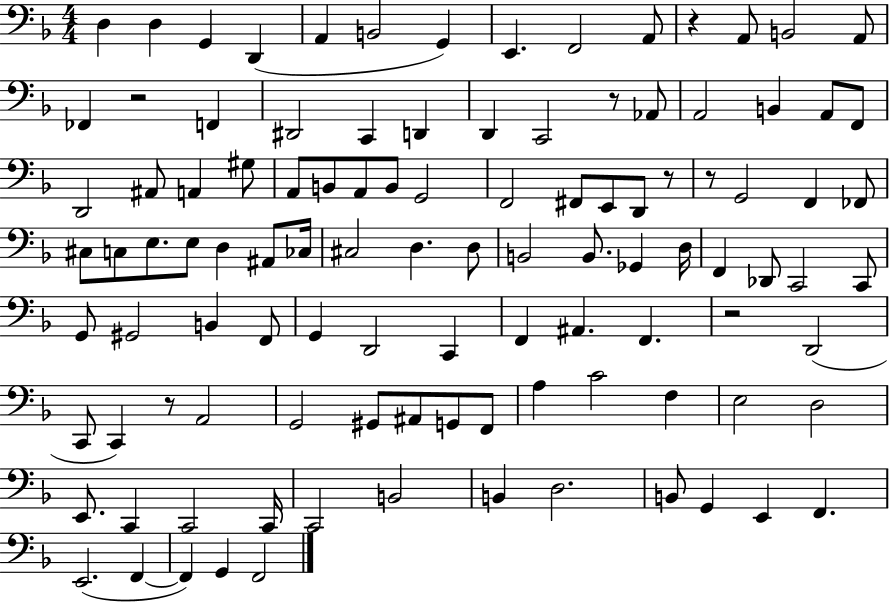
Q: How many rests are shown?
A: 7